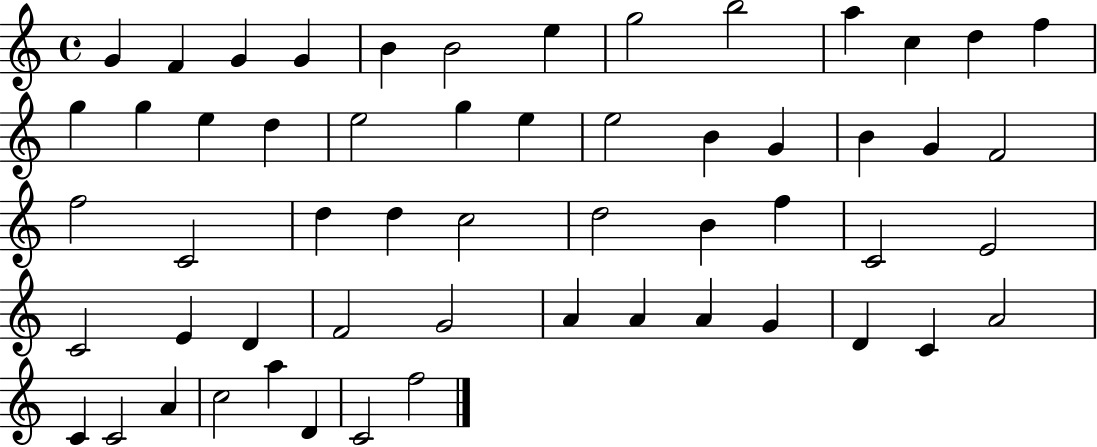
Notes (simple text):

G4/q F4/q G4/q G4/q B4/q B4/h E5/q G5/h B5/h A5/q C5/q D5/q F5/q G5/q G5/q E5/q D5/q E5/h G5/q E5/q E5/h B4/q G4/q B4/q G4/q F4/h F5/h C4/h D5/q D5/q C5/h D5/h B4/q F5/q C4/h E4/h C4/h E4/q D4/q F4/h G4/h A4/q A4/q A4/q G4/q D4/q C4/q A4/h C4/q C4/h A4/q C5/h A5/q D4/q C4/h F5/h